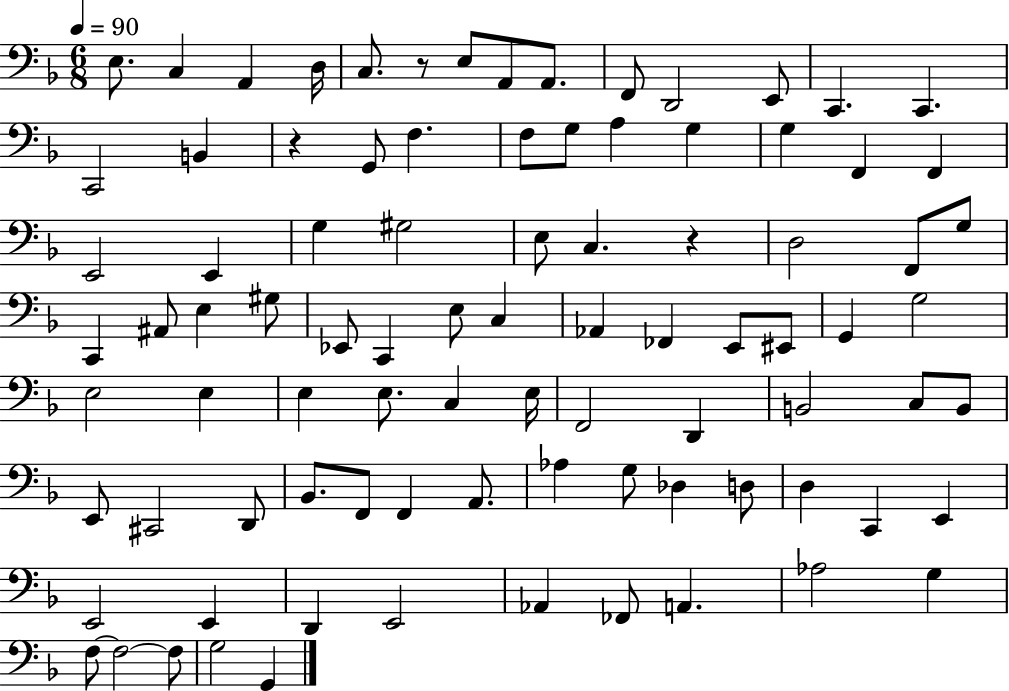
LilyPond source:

{
  \clef bass
  \numericTimeSignature
  \time 6/8
  \key f \major
  \tempo 4 = 90
  e8. c4 a,4 d16 | c8. r8 e8 a,8 a,8. | f,8 d,2 e,8 | c,4. c,4. | \break c,2 b,4 | r4 g,8 f4. | f8 g8 a4 g4 | g4 f,4 f,4 | \break e,2 e,4 | g4 gis2 | e8 c4. r4 | d2 f,8 g8 | \break c,4 ais,8 e4 gis8 | ees,8 c,4 e8 c4 | aes,4 fes,4 e,8 eis,8 | g,4 g2 | \break e2 e4 | e4 e8. c4 e16 | f,2 d,4 | b,2 c8 b,8 | \break e,8 cis,2 d,8 | bes,8. f,8 f,4 a,8. | aes4 g8 des4 d8 | d4 c,4 e,4 | \break e,2 e,4 | d,4 e,2 | aes,4 fes,8 a,4. | aes2 g4 | \break f8~ f2~ f8 | g2 g,4 | \bar "|."
}